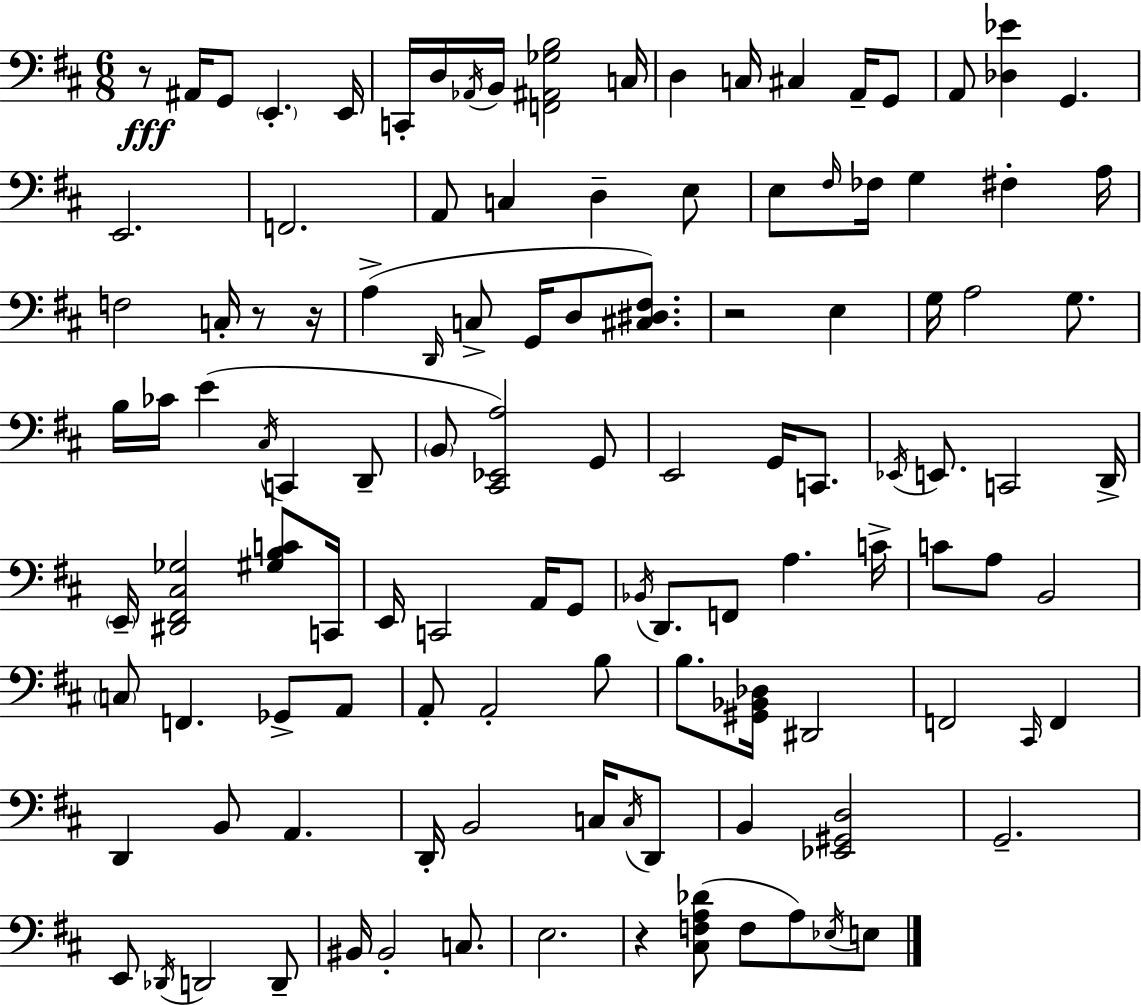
X:1
T:
M:6/8
L:1/8
K:D clef=bass
!fff!z ^A,,/2 G,, .E,,3 E,,/2 | .=C,,/2 D,/2 {/_A,,/2} B,,/2 [=F,,^A,,_G,B,]4 =C,/2 | D,2 =C,/2 ^C,2 !tenuto!A,,/2 G,, | A,, [_D,_E]2 G,,3 |
E,,6 | =F,,6 | A,, =C,2 !tenuto!D,2 E, | E, {F,/2} _F,/2 G,2 .^F,2 A,/2 |
=F,4 .=C,/2 z z/2 | (!accent!A,2 {D,,/2} !accent!=C, G,,/2 D, [^C,^D,F,]3/2) | z4 E,2 | G,/2 A,4 G,3/2 |
B,/2 _C/2 (E2 {/^C,/2} =C,,2 !tenuto!D,, | B,, [C,,_E,,A,]4) G,, | E,,4 G,,/2 =C,,3/2 | {/_E,,/2} =E,,3/2 =C,,4 !accent!D,,/2 |
!tenuto!E,,/2 [^D,,F,,C,_G,]4 [^G,B,=C] =C,,/2 | E,,/2 =C,,4 A,,/2 G,, | {/_B,,/2} D,,3/2 =F,, A,3 !accent!=C/2 | =C A, B,,4 |
=C, =F,,3 !accent!_G,, A,, | .A,, .A,,4 B, | B,3/2 [^G,,_B,,_D,]/2 ^D,,4 | =F,,4 {C,,/2} =F,,2 |
D,,2 B,, A,,3 | .D,,/2 B,,4 =C,/2 {/=C,/2} D,, | B,,2 [_E,,^G,,D,]4 | !tenuto!G,,6 |
E,, {/_D,,/2} =D,,4 !tenuto!=D,, | ^B,,/2 .^B,,4 =C,3/2 | E,6 | z2 ([C,=F,A,_D] =F, A,) {/_E,/2} =E, |]